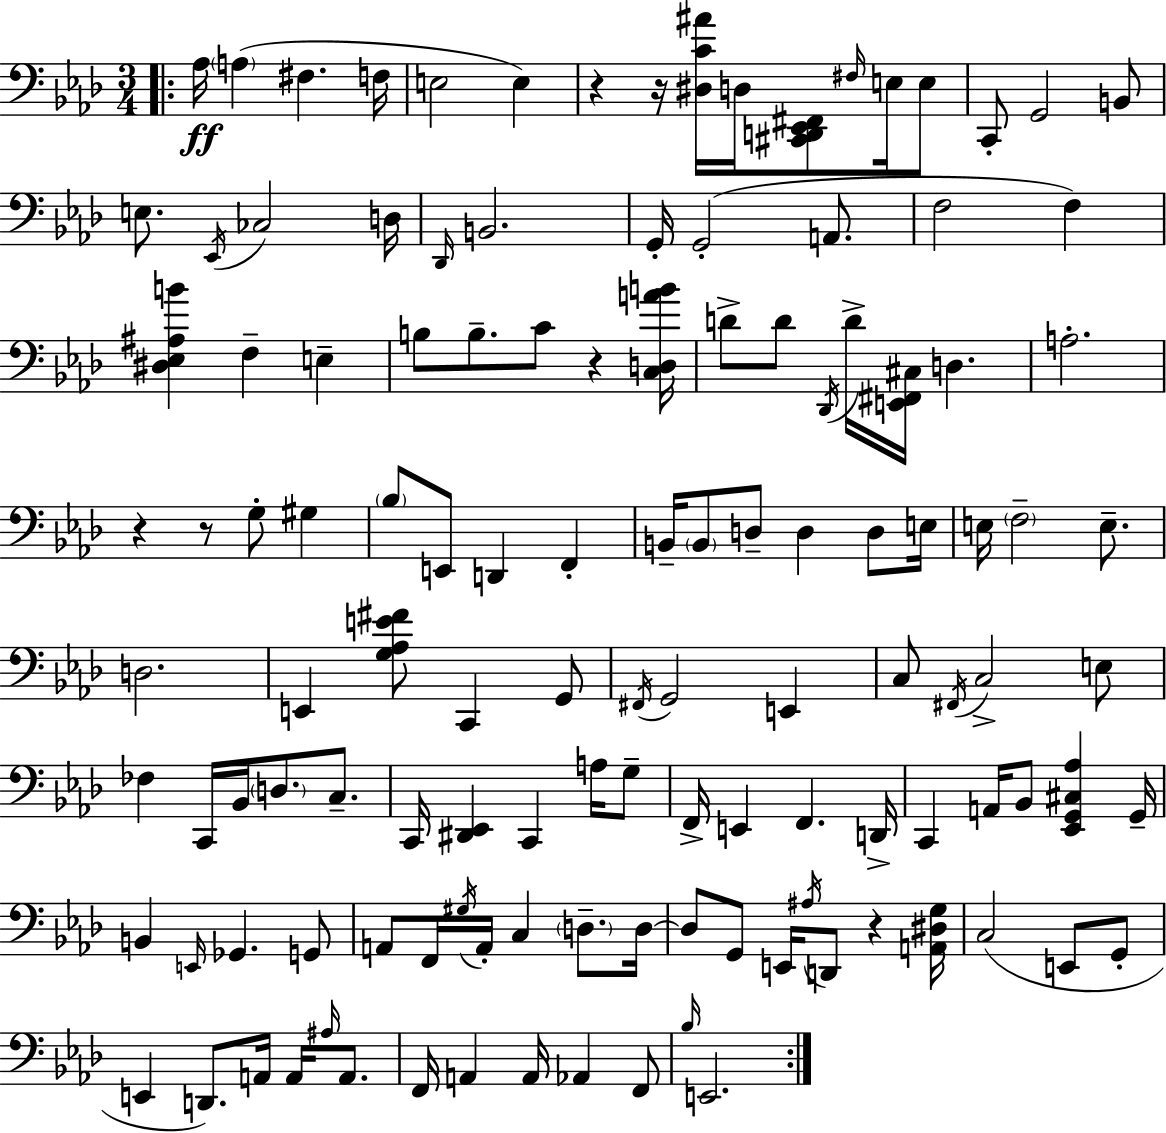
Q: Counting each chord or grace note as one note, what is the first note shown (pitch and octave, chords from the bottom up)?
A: Ab3